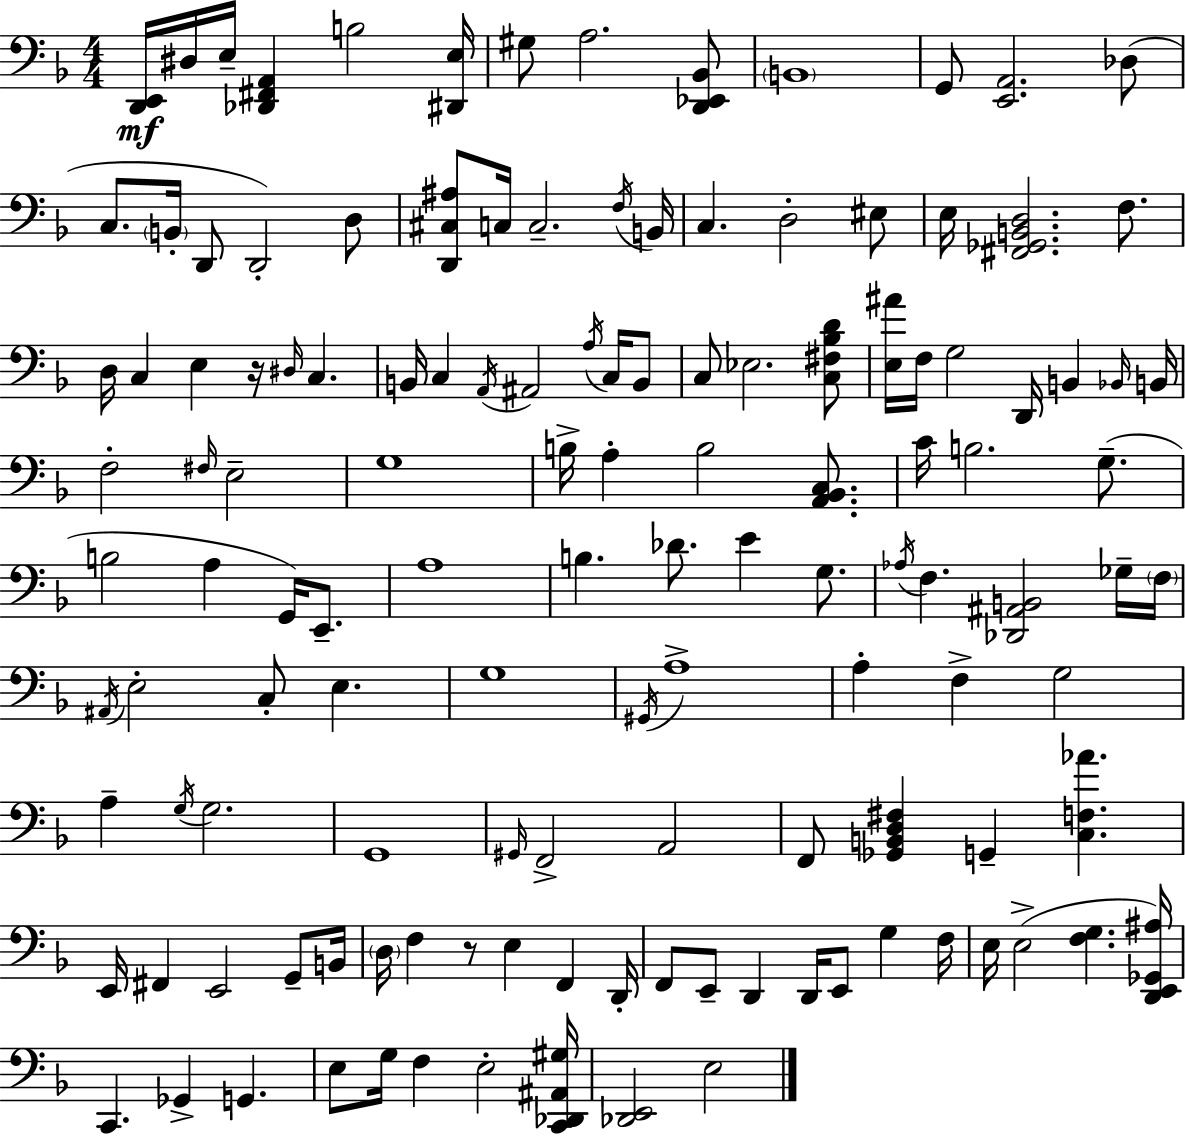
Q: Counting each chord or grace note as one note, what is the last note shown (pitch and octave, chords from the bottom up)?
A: E3